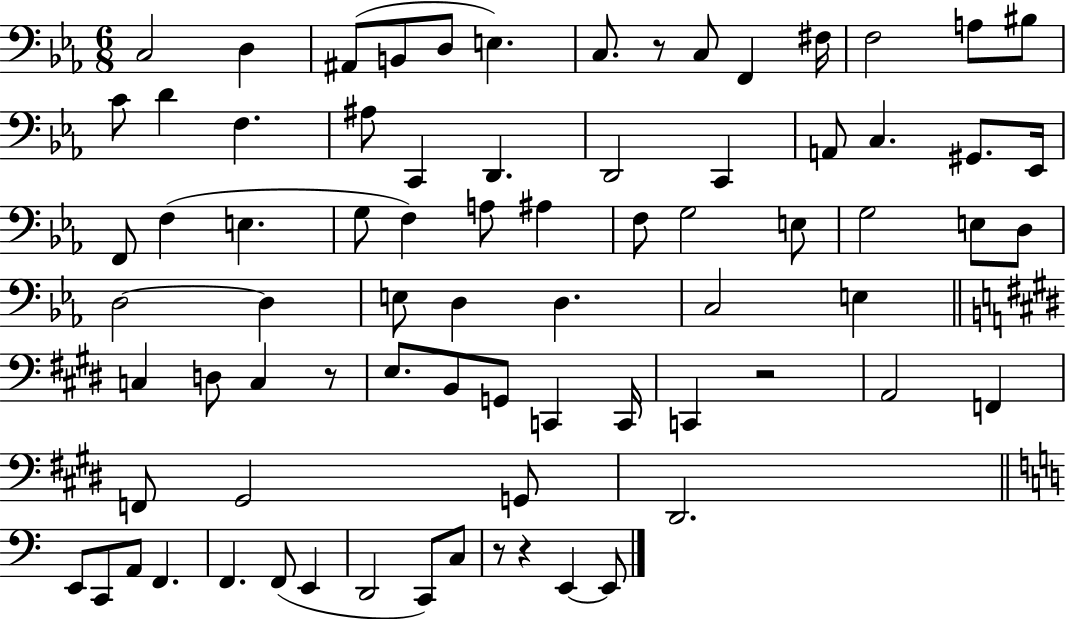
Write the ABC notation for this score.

X:1
T:
M:6/8
L:1/8
K:Eb clef=bass
C,4 D,2 | (^A,, =B,, D, =E,3) | C,3/2 z C, F,,2 ^F,/2 | F,4 =A, ^B, |
C D2 F,3 | ^A, C,,2 D,,3 | D,,4 C,,2 | =A,, C,3 ^G,,3/2 E,,/2 |
F,, (F,2 =E,3 | G, F,2) =A, ^A,2 | F, G,4 =E, | G,4 =E, D, |
D,4- D,2 | =E, D,2 D,3 | C,4 =E,2 ||
K:E clef=bass
=C,2 =D, =C,2 z | E,3/2 B,, =G,, =C,,2 =C,,/2 | =C,,2 z4 | A,,4 =F,,2 |
=F,, G,,4 =G,, | D,,6 ||
K:C clef=bass
E,, C,, A,, F,,3 | F,,3 (F,, E,,2 | D,,4 C,,) C, | z z2 E,,2- E,, |]